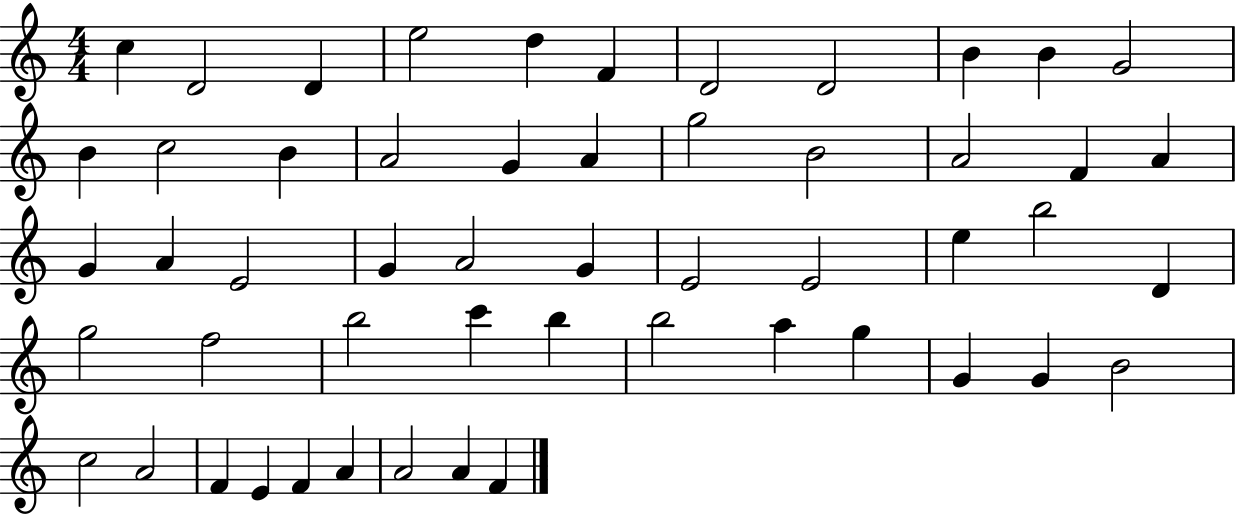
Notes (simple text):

C5/q D4/h D4/q E5/h D5/q F4/q D4/h D4/h B4/q B4/q G4/h B4/q C5/h B4/q A4/h G4/q A4/q G5/h B4/h A4/h F4/q A4/q G4/q A4/q E4/h G4/q A4/h G4/q E4/h E4/h E5/q B5/h D4/q G5/h F5/h B5/h C6/q B5/q B5/h A5/q G5/q G4/q G4/q B4/h C5/h A4/h F4/q E4/q F4/q A4/q A4/h A4/q F4/q